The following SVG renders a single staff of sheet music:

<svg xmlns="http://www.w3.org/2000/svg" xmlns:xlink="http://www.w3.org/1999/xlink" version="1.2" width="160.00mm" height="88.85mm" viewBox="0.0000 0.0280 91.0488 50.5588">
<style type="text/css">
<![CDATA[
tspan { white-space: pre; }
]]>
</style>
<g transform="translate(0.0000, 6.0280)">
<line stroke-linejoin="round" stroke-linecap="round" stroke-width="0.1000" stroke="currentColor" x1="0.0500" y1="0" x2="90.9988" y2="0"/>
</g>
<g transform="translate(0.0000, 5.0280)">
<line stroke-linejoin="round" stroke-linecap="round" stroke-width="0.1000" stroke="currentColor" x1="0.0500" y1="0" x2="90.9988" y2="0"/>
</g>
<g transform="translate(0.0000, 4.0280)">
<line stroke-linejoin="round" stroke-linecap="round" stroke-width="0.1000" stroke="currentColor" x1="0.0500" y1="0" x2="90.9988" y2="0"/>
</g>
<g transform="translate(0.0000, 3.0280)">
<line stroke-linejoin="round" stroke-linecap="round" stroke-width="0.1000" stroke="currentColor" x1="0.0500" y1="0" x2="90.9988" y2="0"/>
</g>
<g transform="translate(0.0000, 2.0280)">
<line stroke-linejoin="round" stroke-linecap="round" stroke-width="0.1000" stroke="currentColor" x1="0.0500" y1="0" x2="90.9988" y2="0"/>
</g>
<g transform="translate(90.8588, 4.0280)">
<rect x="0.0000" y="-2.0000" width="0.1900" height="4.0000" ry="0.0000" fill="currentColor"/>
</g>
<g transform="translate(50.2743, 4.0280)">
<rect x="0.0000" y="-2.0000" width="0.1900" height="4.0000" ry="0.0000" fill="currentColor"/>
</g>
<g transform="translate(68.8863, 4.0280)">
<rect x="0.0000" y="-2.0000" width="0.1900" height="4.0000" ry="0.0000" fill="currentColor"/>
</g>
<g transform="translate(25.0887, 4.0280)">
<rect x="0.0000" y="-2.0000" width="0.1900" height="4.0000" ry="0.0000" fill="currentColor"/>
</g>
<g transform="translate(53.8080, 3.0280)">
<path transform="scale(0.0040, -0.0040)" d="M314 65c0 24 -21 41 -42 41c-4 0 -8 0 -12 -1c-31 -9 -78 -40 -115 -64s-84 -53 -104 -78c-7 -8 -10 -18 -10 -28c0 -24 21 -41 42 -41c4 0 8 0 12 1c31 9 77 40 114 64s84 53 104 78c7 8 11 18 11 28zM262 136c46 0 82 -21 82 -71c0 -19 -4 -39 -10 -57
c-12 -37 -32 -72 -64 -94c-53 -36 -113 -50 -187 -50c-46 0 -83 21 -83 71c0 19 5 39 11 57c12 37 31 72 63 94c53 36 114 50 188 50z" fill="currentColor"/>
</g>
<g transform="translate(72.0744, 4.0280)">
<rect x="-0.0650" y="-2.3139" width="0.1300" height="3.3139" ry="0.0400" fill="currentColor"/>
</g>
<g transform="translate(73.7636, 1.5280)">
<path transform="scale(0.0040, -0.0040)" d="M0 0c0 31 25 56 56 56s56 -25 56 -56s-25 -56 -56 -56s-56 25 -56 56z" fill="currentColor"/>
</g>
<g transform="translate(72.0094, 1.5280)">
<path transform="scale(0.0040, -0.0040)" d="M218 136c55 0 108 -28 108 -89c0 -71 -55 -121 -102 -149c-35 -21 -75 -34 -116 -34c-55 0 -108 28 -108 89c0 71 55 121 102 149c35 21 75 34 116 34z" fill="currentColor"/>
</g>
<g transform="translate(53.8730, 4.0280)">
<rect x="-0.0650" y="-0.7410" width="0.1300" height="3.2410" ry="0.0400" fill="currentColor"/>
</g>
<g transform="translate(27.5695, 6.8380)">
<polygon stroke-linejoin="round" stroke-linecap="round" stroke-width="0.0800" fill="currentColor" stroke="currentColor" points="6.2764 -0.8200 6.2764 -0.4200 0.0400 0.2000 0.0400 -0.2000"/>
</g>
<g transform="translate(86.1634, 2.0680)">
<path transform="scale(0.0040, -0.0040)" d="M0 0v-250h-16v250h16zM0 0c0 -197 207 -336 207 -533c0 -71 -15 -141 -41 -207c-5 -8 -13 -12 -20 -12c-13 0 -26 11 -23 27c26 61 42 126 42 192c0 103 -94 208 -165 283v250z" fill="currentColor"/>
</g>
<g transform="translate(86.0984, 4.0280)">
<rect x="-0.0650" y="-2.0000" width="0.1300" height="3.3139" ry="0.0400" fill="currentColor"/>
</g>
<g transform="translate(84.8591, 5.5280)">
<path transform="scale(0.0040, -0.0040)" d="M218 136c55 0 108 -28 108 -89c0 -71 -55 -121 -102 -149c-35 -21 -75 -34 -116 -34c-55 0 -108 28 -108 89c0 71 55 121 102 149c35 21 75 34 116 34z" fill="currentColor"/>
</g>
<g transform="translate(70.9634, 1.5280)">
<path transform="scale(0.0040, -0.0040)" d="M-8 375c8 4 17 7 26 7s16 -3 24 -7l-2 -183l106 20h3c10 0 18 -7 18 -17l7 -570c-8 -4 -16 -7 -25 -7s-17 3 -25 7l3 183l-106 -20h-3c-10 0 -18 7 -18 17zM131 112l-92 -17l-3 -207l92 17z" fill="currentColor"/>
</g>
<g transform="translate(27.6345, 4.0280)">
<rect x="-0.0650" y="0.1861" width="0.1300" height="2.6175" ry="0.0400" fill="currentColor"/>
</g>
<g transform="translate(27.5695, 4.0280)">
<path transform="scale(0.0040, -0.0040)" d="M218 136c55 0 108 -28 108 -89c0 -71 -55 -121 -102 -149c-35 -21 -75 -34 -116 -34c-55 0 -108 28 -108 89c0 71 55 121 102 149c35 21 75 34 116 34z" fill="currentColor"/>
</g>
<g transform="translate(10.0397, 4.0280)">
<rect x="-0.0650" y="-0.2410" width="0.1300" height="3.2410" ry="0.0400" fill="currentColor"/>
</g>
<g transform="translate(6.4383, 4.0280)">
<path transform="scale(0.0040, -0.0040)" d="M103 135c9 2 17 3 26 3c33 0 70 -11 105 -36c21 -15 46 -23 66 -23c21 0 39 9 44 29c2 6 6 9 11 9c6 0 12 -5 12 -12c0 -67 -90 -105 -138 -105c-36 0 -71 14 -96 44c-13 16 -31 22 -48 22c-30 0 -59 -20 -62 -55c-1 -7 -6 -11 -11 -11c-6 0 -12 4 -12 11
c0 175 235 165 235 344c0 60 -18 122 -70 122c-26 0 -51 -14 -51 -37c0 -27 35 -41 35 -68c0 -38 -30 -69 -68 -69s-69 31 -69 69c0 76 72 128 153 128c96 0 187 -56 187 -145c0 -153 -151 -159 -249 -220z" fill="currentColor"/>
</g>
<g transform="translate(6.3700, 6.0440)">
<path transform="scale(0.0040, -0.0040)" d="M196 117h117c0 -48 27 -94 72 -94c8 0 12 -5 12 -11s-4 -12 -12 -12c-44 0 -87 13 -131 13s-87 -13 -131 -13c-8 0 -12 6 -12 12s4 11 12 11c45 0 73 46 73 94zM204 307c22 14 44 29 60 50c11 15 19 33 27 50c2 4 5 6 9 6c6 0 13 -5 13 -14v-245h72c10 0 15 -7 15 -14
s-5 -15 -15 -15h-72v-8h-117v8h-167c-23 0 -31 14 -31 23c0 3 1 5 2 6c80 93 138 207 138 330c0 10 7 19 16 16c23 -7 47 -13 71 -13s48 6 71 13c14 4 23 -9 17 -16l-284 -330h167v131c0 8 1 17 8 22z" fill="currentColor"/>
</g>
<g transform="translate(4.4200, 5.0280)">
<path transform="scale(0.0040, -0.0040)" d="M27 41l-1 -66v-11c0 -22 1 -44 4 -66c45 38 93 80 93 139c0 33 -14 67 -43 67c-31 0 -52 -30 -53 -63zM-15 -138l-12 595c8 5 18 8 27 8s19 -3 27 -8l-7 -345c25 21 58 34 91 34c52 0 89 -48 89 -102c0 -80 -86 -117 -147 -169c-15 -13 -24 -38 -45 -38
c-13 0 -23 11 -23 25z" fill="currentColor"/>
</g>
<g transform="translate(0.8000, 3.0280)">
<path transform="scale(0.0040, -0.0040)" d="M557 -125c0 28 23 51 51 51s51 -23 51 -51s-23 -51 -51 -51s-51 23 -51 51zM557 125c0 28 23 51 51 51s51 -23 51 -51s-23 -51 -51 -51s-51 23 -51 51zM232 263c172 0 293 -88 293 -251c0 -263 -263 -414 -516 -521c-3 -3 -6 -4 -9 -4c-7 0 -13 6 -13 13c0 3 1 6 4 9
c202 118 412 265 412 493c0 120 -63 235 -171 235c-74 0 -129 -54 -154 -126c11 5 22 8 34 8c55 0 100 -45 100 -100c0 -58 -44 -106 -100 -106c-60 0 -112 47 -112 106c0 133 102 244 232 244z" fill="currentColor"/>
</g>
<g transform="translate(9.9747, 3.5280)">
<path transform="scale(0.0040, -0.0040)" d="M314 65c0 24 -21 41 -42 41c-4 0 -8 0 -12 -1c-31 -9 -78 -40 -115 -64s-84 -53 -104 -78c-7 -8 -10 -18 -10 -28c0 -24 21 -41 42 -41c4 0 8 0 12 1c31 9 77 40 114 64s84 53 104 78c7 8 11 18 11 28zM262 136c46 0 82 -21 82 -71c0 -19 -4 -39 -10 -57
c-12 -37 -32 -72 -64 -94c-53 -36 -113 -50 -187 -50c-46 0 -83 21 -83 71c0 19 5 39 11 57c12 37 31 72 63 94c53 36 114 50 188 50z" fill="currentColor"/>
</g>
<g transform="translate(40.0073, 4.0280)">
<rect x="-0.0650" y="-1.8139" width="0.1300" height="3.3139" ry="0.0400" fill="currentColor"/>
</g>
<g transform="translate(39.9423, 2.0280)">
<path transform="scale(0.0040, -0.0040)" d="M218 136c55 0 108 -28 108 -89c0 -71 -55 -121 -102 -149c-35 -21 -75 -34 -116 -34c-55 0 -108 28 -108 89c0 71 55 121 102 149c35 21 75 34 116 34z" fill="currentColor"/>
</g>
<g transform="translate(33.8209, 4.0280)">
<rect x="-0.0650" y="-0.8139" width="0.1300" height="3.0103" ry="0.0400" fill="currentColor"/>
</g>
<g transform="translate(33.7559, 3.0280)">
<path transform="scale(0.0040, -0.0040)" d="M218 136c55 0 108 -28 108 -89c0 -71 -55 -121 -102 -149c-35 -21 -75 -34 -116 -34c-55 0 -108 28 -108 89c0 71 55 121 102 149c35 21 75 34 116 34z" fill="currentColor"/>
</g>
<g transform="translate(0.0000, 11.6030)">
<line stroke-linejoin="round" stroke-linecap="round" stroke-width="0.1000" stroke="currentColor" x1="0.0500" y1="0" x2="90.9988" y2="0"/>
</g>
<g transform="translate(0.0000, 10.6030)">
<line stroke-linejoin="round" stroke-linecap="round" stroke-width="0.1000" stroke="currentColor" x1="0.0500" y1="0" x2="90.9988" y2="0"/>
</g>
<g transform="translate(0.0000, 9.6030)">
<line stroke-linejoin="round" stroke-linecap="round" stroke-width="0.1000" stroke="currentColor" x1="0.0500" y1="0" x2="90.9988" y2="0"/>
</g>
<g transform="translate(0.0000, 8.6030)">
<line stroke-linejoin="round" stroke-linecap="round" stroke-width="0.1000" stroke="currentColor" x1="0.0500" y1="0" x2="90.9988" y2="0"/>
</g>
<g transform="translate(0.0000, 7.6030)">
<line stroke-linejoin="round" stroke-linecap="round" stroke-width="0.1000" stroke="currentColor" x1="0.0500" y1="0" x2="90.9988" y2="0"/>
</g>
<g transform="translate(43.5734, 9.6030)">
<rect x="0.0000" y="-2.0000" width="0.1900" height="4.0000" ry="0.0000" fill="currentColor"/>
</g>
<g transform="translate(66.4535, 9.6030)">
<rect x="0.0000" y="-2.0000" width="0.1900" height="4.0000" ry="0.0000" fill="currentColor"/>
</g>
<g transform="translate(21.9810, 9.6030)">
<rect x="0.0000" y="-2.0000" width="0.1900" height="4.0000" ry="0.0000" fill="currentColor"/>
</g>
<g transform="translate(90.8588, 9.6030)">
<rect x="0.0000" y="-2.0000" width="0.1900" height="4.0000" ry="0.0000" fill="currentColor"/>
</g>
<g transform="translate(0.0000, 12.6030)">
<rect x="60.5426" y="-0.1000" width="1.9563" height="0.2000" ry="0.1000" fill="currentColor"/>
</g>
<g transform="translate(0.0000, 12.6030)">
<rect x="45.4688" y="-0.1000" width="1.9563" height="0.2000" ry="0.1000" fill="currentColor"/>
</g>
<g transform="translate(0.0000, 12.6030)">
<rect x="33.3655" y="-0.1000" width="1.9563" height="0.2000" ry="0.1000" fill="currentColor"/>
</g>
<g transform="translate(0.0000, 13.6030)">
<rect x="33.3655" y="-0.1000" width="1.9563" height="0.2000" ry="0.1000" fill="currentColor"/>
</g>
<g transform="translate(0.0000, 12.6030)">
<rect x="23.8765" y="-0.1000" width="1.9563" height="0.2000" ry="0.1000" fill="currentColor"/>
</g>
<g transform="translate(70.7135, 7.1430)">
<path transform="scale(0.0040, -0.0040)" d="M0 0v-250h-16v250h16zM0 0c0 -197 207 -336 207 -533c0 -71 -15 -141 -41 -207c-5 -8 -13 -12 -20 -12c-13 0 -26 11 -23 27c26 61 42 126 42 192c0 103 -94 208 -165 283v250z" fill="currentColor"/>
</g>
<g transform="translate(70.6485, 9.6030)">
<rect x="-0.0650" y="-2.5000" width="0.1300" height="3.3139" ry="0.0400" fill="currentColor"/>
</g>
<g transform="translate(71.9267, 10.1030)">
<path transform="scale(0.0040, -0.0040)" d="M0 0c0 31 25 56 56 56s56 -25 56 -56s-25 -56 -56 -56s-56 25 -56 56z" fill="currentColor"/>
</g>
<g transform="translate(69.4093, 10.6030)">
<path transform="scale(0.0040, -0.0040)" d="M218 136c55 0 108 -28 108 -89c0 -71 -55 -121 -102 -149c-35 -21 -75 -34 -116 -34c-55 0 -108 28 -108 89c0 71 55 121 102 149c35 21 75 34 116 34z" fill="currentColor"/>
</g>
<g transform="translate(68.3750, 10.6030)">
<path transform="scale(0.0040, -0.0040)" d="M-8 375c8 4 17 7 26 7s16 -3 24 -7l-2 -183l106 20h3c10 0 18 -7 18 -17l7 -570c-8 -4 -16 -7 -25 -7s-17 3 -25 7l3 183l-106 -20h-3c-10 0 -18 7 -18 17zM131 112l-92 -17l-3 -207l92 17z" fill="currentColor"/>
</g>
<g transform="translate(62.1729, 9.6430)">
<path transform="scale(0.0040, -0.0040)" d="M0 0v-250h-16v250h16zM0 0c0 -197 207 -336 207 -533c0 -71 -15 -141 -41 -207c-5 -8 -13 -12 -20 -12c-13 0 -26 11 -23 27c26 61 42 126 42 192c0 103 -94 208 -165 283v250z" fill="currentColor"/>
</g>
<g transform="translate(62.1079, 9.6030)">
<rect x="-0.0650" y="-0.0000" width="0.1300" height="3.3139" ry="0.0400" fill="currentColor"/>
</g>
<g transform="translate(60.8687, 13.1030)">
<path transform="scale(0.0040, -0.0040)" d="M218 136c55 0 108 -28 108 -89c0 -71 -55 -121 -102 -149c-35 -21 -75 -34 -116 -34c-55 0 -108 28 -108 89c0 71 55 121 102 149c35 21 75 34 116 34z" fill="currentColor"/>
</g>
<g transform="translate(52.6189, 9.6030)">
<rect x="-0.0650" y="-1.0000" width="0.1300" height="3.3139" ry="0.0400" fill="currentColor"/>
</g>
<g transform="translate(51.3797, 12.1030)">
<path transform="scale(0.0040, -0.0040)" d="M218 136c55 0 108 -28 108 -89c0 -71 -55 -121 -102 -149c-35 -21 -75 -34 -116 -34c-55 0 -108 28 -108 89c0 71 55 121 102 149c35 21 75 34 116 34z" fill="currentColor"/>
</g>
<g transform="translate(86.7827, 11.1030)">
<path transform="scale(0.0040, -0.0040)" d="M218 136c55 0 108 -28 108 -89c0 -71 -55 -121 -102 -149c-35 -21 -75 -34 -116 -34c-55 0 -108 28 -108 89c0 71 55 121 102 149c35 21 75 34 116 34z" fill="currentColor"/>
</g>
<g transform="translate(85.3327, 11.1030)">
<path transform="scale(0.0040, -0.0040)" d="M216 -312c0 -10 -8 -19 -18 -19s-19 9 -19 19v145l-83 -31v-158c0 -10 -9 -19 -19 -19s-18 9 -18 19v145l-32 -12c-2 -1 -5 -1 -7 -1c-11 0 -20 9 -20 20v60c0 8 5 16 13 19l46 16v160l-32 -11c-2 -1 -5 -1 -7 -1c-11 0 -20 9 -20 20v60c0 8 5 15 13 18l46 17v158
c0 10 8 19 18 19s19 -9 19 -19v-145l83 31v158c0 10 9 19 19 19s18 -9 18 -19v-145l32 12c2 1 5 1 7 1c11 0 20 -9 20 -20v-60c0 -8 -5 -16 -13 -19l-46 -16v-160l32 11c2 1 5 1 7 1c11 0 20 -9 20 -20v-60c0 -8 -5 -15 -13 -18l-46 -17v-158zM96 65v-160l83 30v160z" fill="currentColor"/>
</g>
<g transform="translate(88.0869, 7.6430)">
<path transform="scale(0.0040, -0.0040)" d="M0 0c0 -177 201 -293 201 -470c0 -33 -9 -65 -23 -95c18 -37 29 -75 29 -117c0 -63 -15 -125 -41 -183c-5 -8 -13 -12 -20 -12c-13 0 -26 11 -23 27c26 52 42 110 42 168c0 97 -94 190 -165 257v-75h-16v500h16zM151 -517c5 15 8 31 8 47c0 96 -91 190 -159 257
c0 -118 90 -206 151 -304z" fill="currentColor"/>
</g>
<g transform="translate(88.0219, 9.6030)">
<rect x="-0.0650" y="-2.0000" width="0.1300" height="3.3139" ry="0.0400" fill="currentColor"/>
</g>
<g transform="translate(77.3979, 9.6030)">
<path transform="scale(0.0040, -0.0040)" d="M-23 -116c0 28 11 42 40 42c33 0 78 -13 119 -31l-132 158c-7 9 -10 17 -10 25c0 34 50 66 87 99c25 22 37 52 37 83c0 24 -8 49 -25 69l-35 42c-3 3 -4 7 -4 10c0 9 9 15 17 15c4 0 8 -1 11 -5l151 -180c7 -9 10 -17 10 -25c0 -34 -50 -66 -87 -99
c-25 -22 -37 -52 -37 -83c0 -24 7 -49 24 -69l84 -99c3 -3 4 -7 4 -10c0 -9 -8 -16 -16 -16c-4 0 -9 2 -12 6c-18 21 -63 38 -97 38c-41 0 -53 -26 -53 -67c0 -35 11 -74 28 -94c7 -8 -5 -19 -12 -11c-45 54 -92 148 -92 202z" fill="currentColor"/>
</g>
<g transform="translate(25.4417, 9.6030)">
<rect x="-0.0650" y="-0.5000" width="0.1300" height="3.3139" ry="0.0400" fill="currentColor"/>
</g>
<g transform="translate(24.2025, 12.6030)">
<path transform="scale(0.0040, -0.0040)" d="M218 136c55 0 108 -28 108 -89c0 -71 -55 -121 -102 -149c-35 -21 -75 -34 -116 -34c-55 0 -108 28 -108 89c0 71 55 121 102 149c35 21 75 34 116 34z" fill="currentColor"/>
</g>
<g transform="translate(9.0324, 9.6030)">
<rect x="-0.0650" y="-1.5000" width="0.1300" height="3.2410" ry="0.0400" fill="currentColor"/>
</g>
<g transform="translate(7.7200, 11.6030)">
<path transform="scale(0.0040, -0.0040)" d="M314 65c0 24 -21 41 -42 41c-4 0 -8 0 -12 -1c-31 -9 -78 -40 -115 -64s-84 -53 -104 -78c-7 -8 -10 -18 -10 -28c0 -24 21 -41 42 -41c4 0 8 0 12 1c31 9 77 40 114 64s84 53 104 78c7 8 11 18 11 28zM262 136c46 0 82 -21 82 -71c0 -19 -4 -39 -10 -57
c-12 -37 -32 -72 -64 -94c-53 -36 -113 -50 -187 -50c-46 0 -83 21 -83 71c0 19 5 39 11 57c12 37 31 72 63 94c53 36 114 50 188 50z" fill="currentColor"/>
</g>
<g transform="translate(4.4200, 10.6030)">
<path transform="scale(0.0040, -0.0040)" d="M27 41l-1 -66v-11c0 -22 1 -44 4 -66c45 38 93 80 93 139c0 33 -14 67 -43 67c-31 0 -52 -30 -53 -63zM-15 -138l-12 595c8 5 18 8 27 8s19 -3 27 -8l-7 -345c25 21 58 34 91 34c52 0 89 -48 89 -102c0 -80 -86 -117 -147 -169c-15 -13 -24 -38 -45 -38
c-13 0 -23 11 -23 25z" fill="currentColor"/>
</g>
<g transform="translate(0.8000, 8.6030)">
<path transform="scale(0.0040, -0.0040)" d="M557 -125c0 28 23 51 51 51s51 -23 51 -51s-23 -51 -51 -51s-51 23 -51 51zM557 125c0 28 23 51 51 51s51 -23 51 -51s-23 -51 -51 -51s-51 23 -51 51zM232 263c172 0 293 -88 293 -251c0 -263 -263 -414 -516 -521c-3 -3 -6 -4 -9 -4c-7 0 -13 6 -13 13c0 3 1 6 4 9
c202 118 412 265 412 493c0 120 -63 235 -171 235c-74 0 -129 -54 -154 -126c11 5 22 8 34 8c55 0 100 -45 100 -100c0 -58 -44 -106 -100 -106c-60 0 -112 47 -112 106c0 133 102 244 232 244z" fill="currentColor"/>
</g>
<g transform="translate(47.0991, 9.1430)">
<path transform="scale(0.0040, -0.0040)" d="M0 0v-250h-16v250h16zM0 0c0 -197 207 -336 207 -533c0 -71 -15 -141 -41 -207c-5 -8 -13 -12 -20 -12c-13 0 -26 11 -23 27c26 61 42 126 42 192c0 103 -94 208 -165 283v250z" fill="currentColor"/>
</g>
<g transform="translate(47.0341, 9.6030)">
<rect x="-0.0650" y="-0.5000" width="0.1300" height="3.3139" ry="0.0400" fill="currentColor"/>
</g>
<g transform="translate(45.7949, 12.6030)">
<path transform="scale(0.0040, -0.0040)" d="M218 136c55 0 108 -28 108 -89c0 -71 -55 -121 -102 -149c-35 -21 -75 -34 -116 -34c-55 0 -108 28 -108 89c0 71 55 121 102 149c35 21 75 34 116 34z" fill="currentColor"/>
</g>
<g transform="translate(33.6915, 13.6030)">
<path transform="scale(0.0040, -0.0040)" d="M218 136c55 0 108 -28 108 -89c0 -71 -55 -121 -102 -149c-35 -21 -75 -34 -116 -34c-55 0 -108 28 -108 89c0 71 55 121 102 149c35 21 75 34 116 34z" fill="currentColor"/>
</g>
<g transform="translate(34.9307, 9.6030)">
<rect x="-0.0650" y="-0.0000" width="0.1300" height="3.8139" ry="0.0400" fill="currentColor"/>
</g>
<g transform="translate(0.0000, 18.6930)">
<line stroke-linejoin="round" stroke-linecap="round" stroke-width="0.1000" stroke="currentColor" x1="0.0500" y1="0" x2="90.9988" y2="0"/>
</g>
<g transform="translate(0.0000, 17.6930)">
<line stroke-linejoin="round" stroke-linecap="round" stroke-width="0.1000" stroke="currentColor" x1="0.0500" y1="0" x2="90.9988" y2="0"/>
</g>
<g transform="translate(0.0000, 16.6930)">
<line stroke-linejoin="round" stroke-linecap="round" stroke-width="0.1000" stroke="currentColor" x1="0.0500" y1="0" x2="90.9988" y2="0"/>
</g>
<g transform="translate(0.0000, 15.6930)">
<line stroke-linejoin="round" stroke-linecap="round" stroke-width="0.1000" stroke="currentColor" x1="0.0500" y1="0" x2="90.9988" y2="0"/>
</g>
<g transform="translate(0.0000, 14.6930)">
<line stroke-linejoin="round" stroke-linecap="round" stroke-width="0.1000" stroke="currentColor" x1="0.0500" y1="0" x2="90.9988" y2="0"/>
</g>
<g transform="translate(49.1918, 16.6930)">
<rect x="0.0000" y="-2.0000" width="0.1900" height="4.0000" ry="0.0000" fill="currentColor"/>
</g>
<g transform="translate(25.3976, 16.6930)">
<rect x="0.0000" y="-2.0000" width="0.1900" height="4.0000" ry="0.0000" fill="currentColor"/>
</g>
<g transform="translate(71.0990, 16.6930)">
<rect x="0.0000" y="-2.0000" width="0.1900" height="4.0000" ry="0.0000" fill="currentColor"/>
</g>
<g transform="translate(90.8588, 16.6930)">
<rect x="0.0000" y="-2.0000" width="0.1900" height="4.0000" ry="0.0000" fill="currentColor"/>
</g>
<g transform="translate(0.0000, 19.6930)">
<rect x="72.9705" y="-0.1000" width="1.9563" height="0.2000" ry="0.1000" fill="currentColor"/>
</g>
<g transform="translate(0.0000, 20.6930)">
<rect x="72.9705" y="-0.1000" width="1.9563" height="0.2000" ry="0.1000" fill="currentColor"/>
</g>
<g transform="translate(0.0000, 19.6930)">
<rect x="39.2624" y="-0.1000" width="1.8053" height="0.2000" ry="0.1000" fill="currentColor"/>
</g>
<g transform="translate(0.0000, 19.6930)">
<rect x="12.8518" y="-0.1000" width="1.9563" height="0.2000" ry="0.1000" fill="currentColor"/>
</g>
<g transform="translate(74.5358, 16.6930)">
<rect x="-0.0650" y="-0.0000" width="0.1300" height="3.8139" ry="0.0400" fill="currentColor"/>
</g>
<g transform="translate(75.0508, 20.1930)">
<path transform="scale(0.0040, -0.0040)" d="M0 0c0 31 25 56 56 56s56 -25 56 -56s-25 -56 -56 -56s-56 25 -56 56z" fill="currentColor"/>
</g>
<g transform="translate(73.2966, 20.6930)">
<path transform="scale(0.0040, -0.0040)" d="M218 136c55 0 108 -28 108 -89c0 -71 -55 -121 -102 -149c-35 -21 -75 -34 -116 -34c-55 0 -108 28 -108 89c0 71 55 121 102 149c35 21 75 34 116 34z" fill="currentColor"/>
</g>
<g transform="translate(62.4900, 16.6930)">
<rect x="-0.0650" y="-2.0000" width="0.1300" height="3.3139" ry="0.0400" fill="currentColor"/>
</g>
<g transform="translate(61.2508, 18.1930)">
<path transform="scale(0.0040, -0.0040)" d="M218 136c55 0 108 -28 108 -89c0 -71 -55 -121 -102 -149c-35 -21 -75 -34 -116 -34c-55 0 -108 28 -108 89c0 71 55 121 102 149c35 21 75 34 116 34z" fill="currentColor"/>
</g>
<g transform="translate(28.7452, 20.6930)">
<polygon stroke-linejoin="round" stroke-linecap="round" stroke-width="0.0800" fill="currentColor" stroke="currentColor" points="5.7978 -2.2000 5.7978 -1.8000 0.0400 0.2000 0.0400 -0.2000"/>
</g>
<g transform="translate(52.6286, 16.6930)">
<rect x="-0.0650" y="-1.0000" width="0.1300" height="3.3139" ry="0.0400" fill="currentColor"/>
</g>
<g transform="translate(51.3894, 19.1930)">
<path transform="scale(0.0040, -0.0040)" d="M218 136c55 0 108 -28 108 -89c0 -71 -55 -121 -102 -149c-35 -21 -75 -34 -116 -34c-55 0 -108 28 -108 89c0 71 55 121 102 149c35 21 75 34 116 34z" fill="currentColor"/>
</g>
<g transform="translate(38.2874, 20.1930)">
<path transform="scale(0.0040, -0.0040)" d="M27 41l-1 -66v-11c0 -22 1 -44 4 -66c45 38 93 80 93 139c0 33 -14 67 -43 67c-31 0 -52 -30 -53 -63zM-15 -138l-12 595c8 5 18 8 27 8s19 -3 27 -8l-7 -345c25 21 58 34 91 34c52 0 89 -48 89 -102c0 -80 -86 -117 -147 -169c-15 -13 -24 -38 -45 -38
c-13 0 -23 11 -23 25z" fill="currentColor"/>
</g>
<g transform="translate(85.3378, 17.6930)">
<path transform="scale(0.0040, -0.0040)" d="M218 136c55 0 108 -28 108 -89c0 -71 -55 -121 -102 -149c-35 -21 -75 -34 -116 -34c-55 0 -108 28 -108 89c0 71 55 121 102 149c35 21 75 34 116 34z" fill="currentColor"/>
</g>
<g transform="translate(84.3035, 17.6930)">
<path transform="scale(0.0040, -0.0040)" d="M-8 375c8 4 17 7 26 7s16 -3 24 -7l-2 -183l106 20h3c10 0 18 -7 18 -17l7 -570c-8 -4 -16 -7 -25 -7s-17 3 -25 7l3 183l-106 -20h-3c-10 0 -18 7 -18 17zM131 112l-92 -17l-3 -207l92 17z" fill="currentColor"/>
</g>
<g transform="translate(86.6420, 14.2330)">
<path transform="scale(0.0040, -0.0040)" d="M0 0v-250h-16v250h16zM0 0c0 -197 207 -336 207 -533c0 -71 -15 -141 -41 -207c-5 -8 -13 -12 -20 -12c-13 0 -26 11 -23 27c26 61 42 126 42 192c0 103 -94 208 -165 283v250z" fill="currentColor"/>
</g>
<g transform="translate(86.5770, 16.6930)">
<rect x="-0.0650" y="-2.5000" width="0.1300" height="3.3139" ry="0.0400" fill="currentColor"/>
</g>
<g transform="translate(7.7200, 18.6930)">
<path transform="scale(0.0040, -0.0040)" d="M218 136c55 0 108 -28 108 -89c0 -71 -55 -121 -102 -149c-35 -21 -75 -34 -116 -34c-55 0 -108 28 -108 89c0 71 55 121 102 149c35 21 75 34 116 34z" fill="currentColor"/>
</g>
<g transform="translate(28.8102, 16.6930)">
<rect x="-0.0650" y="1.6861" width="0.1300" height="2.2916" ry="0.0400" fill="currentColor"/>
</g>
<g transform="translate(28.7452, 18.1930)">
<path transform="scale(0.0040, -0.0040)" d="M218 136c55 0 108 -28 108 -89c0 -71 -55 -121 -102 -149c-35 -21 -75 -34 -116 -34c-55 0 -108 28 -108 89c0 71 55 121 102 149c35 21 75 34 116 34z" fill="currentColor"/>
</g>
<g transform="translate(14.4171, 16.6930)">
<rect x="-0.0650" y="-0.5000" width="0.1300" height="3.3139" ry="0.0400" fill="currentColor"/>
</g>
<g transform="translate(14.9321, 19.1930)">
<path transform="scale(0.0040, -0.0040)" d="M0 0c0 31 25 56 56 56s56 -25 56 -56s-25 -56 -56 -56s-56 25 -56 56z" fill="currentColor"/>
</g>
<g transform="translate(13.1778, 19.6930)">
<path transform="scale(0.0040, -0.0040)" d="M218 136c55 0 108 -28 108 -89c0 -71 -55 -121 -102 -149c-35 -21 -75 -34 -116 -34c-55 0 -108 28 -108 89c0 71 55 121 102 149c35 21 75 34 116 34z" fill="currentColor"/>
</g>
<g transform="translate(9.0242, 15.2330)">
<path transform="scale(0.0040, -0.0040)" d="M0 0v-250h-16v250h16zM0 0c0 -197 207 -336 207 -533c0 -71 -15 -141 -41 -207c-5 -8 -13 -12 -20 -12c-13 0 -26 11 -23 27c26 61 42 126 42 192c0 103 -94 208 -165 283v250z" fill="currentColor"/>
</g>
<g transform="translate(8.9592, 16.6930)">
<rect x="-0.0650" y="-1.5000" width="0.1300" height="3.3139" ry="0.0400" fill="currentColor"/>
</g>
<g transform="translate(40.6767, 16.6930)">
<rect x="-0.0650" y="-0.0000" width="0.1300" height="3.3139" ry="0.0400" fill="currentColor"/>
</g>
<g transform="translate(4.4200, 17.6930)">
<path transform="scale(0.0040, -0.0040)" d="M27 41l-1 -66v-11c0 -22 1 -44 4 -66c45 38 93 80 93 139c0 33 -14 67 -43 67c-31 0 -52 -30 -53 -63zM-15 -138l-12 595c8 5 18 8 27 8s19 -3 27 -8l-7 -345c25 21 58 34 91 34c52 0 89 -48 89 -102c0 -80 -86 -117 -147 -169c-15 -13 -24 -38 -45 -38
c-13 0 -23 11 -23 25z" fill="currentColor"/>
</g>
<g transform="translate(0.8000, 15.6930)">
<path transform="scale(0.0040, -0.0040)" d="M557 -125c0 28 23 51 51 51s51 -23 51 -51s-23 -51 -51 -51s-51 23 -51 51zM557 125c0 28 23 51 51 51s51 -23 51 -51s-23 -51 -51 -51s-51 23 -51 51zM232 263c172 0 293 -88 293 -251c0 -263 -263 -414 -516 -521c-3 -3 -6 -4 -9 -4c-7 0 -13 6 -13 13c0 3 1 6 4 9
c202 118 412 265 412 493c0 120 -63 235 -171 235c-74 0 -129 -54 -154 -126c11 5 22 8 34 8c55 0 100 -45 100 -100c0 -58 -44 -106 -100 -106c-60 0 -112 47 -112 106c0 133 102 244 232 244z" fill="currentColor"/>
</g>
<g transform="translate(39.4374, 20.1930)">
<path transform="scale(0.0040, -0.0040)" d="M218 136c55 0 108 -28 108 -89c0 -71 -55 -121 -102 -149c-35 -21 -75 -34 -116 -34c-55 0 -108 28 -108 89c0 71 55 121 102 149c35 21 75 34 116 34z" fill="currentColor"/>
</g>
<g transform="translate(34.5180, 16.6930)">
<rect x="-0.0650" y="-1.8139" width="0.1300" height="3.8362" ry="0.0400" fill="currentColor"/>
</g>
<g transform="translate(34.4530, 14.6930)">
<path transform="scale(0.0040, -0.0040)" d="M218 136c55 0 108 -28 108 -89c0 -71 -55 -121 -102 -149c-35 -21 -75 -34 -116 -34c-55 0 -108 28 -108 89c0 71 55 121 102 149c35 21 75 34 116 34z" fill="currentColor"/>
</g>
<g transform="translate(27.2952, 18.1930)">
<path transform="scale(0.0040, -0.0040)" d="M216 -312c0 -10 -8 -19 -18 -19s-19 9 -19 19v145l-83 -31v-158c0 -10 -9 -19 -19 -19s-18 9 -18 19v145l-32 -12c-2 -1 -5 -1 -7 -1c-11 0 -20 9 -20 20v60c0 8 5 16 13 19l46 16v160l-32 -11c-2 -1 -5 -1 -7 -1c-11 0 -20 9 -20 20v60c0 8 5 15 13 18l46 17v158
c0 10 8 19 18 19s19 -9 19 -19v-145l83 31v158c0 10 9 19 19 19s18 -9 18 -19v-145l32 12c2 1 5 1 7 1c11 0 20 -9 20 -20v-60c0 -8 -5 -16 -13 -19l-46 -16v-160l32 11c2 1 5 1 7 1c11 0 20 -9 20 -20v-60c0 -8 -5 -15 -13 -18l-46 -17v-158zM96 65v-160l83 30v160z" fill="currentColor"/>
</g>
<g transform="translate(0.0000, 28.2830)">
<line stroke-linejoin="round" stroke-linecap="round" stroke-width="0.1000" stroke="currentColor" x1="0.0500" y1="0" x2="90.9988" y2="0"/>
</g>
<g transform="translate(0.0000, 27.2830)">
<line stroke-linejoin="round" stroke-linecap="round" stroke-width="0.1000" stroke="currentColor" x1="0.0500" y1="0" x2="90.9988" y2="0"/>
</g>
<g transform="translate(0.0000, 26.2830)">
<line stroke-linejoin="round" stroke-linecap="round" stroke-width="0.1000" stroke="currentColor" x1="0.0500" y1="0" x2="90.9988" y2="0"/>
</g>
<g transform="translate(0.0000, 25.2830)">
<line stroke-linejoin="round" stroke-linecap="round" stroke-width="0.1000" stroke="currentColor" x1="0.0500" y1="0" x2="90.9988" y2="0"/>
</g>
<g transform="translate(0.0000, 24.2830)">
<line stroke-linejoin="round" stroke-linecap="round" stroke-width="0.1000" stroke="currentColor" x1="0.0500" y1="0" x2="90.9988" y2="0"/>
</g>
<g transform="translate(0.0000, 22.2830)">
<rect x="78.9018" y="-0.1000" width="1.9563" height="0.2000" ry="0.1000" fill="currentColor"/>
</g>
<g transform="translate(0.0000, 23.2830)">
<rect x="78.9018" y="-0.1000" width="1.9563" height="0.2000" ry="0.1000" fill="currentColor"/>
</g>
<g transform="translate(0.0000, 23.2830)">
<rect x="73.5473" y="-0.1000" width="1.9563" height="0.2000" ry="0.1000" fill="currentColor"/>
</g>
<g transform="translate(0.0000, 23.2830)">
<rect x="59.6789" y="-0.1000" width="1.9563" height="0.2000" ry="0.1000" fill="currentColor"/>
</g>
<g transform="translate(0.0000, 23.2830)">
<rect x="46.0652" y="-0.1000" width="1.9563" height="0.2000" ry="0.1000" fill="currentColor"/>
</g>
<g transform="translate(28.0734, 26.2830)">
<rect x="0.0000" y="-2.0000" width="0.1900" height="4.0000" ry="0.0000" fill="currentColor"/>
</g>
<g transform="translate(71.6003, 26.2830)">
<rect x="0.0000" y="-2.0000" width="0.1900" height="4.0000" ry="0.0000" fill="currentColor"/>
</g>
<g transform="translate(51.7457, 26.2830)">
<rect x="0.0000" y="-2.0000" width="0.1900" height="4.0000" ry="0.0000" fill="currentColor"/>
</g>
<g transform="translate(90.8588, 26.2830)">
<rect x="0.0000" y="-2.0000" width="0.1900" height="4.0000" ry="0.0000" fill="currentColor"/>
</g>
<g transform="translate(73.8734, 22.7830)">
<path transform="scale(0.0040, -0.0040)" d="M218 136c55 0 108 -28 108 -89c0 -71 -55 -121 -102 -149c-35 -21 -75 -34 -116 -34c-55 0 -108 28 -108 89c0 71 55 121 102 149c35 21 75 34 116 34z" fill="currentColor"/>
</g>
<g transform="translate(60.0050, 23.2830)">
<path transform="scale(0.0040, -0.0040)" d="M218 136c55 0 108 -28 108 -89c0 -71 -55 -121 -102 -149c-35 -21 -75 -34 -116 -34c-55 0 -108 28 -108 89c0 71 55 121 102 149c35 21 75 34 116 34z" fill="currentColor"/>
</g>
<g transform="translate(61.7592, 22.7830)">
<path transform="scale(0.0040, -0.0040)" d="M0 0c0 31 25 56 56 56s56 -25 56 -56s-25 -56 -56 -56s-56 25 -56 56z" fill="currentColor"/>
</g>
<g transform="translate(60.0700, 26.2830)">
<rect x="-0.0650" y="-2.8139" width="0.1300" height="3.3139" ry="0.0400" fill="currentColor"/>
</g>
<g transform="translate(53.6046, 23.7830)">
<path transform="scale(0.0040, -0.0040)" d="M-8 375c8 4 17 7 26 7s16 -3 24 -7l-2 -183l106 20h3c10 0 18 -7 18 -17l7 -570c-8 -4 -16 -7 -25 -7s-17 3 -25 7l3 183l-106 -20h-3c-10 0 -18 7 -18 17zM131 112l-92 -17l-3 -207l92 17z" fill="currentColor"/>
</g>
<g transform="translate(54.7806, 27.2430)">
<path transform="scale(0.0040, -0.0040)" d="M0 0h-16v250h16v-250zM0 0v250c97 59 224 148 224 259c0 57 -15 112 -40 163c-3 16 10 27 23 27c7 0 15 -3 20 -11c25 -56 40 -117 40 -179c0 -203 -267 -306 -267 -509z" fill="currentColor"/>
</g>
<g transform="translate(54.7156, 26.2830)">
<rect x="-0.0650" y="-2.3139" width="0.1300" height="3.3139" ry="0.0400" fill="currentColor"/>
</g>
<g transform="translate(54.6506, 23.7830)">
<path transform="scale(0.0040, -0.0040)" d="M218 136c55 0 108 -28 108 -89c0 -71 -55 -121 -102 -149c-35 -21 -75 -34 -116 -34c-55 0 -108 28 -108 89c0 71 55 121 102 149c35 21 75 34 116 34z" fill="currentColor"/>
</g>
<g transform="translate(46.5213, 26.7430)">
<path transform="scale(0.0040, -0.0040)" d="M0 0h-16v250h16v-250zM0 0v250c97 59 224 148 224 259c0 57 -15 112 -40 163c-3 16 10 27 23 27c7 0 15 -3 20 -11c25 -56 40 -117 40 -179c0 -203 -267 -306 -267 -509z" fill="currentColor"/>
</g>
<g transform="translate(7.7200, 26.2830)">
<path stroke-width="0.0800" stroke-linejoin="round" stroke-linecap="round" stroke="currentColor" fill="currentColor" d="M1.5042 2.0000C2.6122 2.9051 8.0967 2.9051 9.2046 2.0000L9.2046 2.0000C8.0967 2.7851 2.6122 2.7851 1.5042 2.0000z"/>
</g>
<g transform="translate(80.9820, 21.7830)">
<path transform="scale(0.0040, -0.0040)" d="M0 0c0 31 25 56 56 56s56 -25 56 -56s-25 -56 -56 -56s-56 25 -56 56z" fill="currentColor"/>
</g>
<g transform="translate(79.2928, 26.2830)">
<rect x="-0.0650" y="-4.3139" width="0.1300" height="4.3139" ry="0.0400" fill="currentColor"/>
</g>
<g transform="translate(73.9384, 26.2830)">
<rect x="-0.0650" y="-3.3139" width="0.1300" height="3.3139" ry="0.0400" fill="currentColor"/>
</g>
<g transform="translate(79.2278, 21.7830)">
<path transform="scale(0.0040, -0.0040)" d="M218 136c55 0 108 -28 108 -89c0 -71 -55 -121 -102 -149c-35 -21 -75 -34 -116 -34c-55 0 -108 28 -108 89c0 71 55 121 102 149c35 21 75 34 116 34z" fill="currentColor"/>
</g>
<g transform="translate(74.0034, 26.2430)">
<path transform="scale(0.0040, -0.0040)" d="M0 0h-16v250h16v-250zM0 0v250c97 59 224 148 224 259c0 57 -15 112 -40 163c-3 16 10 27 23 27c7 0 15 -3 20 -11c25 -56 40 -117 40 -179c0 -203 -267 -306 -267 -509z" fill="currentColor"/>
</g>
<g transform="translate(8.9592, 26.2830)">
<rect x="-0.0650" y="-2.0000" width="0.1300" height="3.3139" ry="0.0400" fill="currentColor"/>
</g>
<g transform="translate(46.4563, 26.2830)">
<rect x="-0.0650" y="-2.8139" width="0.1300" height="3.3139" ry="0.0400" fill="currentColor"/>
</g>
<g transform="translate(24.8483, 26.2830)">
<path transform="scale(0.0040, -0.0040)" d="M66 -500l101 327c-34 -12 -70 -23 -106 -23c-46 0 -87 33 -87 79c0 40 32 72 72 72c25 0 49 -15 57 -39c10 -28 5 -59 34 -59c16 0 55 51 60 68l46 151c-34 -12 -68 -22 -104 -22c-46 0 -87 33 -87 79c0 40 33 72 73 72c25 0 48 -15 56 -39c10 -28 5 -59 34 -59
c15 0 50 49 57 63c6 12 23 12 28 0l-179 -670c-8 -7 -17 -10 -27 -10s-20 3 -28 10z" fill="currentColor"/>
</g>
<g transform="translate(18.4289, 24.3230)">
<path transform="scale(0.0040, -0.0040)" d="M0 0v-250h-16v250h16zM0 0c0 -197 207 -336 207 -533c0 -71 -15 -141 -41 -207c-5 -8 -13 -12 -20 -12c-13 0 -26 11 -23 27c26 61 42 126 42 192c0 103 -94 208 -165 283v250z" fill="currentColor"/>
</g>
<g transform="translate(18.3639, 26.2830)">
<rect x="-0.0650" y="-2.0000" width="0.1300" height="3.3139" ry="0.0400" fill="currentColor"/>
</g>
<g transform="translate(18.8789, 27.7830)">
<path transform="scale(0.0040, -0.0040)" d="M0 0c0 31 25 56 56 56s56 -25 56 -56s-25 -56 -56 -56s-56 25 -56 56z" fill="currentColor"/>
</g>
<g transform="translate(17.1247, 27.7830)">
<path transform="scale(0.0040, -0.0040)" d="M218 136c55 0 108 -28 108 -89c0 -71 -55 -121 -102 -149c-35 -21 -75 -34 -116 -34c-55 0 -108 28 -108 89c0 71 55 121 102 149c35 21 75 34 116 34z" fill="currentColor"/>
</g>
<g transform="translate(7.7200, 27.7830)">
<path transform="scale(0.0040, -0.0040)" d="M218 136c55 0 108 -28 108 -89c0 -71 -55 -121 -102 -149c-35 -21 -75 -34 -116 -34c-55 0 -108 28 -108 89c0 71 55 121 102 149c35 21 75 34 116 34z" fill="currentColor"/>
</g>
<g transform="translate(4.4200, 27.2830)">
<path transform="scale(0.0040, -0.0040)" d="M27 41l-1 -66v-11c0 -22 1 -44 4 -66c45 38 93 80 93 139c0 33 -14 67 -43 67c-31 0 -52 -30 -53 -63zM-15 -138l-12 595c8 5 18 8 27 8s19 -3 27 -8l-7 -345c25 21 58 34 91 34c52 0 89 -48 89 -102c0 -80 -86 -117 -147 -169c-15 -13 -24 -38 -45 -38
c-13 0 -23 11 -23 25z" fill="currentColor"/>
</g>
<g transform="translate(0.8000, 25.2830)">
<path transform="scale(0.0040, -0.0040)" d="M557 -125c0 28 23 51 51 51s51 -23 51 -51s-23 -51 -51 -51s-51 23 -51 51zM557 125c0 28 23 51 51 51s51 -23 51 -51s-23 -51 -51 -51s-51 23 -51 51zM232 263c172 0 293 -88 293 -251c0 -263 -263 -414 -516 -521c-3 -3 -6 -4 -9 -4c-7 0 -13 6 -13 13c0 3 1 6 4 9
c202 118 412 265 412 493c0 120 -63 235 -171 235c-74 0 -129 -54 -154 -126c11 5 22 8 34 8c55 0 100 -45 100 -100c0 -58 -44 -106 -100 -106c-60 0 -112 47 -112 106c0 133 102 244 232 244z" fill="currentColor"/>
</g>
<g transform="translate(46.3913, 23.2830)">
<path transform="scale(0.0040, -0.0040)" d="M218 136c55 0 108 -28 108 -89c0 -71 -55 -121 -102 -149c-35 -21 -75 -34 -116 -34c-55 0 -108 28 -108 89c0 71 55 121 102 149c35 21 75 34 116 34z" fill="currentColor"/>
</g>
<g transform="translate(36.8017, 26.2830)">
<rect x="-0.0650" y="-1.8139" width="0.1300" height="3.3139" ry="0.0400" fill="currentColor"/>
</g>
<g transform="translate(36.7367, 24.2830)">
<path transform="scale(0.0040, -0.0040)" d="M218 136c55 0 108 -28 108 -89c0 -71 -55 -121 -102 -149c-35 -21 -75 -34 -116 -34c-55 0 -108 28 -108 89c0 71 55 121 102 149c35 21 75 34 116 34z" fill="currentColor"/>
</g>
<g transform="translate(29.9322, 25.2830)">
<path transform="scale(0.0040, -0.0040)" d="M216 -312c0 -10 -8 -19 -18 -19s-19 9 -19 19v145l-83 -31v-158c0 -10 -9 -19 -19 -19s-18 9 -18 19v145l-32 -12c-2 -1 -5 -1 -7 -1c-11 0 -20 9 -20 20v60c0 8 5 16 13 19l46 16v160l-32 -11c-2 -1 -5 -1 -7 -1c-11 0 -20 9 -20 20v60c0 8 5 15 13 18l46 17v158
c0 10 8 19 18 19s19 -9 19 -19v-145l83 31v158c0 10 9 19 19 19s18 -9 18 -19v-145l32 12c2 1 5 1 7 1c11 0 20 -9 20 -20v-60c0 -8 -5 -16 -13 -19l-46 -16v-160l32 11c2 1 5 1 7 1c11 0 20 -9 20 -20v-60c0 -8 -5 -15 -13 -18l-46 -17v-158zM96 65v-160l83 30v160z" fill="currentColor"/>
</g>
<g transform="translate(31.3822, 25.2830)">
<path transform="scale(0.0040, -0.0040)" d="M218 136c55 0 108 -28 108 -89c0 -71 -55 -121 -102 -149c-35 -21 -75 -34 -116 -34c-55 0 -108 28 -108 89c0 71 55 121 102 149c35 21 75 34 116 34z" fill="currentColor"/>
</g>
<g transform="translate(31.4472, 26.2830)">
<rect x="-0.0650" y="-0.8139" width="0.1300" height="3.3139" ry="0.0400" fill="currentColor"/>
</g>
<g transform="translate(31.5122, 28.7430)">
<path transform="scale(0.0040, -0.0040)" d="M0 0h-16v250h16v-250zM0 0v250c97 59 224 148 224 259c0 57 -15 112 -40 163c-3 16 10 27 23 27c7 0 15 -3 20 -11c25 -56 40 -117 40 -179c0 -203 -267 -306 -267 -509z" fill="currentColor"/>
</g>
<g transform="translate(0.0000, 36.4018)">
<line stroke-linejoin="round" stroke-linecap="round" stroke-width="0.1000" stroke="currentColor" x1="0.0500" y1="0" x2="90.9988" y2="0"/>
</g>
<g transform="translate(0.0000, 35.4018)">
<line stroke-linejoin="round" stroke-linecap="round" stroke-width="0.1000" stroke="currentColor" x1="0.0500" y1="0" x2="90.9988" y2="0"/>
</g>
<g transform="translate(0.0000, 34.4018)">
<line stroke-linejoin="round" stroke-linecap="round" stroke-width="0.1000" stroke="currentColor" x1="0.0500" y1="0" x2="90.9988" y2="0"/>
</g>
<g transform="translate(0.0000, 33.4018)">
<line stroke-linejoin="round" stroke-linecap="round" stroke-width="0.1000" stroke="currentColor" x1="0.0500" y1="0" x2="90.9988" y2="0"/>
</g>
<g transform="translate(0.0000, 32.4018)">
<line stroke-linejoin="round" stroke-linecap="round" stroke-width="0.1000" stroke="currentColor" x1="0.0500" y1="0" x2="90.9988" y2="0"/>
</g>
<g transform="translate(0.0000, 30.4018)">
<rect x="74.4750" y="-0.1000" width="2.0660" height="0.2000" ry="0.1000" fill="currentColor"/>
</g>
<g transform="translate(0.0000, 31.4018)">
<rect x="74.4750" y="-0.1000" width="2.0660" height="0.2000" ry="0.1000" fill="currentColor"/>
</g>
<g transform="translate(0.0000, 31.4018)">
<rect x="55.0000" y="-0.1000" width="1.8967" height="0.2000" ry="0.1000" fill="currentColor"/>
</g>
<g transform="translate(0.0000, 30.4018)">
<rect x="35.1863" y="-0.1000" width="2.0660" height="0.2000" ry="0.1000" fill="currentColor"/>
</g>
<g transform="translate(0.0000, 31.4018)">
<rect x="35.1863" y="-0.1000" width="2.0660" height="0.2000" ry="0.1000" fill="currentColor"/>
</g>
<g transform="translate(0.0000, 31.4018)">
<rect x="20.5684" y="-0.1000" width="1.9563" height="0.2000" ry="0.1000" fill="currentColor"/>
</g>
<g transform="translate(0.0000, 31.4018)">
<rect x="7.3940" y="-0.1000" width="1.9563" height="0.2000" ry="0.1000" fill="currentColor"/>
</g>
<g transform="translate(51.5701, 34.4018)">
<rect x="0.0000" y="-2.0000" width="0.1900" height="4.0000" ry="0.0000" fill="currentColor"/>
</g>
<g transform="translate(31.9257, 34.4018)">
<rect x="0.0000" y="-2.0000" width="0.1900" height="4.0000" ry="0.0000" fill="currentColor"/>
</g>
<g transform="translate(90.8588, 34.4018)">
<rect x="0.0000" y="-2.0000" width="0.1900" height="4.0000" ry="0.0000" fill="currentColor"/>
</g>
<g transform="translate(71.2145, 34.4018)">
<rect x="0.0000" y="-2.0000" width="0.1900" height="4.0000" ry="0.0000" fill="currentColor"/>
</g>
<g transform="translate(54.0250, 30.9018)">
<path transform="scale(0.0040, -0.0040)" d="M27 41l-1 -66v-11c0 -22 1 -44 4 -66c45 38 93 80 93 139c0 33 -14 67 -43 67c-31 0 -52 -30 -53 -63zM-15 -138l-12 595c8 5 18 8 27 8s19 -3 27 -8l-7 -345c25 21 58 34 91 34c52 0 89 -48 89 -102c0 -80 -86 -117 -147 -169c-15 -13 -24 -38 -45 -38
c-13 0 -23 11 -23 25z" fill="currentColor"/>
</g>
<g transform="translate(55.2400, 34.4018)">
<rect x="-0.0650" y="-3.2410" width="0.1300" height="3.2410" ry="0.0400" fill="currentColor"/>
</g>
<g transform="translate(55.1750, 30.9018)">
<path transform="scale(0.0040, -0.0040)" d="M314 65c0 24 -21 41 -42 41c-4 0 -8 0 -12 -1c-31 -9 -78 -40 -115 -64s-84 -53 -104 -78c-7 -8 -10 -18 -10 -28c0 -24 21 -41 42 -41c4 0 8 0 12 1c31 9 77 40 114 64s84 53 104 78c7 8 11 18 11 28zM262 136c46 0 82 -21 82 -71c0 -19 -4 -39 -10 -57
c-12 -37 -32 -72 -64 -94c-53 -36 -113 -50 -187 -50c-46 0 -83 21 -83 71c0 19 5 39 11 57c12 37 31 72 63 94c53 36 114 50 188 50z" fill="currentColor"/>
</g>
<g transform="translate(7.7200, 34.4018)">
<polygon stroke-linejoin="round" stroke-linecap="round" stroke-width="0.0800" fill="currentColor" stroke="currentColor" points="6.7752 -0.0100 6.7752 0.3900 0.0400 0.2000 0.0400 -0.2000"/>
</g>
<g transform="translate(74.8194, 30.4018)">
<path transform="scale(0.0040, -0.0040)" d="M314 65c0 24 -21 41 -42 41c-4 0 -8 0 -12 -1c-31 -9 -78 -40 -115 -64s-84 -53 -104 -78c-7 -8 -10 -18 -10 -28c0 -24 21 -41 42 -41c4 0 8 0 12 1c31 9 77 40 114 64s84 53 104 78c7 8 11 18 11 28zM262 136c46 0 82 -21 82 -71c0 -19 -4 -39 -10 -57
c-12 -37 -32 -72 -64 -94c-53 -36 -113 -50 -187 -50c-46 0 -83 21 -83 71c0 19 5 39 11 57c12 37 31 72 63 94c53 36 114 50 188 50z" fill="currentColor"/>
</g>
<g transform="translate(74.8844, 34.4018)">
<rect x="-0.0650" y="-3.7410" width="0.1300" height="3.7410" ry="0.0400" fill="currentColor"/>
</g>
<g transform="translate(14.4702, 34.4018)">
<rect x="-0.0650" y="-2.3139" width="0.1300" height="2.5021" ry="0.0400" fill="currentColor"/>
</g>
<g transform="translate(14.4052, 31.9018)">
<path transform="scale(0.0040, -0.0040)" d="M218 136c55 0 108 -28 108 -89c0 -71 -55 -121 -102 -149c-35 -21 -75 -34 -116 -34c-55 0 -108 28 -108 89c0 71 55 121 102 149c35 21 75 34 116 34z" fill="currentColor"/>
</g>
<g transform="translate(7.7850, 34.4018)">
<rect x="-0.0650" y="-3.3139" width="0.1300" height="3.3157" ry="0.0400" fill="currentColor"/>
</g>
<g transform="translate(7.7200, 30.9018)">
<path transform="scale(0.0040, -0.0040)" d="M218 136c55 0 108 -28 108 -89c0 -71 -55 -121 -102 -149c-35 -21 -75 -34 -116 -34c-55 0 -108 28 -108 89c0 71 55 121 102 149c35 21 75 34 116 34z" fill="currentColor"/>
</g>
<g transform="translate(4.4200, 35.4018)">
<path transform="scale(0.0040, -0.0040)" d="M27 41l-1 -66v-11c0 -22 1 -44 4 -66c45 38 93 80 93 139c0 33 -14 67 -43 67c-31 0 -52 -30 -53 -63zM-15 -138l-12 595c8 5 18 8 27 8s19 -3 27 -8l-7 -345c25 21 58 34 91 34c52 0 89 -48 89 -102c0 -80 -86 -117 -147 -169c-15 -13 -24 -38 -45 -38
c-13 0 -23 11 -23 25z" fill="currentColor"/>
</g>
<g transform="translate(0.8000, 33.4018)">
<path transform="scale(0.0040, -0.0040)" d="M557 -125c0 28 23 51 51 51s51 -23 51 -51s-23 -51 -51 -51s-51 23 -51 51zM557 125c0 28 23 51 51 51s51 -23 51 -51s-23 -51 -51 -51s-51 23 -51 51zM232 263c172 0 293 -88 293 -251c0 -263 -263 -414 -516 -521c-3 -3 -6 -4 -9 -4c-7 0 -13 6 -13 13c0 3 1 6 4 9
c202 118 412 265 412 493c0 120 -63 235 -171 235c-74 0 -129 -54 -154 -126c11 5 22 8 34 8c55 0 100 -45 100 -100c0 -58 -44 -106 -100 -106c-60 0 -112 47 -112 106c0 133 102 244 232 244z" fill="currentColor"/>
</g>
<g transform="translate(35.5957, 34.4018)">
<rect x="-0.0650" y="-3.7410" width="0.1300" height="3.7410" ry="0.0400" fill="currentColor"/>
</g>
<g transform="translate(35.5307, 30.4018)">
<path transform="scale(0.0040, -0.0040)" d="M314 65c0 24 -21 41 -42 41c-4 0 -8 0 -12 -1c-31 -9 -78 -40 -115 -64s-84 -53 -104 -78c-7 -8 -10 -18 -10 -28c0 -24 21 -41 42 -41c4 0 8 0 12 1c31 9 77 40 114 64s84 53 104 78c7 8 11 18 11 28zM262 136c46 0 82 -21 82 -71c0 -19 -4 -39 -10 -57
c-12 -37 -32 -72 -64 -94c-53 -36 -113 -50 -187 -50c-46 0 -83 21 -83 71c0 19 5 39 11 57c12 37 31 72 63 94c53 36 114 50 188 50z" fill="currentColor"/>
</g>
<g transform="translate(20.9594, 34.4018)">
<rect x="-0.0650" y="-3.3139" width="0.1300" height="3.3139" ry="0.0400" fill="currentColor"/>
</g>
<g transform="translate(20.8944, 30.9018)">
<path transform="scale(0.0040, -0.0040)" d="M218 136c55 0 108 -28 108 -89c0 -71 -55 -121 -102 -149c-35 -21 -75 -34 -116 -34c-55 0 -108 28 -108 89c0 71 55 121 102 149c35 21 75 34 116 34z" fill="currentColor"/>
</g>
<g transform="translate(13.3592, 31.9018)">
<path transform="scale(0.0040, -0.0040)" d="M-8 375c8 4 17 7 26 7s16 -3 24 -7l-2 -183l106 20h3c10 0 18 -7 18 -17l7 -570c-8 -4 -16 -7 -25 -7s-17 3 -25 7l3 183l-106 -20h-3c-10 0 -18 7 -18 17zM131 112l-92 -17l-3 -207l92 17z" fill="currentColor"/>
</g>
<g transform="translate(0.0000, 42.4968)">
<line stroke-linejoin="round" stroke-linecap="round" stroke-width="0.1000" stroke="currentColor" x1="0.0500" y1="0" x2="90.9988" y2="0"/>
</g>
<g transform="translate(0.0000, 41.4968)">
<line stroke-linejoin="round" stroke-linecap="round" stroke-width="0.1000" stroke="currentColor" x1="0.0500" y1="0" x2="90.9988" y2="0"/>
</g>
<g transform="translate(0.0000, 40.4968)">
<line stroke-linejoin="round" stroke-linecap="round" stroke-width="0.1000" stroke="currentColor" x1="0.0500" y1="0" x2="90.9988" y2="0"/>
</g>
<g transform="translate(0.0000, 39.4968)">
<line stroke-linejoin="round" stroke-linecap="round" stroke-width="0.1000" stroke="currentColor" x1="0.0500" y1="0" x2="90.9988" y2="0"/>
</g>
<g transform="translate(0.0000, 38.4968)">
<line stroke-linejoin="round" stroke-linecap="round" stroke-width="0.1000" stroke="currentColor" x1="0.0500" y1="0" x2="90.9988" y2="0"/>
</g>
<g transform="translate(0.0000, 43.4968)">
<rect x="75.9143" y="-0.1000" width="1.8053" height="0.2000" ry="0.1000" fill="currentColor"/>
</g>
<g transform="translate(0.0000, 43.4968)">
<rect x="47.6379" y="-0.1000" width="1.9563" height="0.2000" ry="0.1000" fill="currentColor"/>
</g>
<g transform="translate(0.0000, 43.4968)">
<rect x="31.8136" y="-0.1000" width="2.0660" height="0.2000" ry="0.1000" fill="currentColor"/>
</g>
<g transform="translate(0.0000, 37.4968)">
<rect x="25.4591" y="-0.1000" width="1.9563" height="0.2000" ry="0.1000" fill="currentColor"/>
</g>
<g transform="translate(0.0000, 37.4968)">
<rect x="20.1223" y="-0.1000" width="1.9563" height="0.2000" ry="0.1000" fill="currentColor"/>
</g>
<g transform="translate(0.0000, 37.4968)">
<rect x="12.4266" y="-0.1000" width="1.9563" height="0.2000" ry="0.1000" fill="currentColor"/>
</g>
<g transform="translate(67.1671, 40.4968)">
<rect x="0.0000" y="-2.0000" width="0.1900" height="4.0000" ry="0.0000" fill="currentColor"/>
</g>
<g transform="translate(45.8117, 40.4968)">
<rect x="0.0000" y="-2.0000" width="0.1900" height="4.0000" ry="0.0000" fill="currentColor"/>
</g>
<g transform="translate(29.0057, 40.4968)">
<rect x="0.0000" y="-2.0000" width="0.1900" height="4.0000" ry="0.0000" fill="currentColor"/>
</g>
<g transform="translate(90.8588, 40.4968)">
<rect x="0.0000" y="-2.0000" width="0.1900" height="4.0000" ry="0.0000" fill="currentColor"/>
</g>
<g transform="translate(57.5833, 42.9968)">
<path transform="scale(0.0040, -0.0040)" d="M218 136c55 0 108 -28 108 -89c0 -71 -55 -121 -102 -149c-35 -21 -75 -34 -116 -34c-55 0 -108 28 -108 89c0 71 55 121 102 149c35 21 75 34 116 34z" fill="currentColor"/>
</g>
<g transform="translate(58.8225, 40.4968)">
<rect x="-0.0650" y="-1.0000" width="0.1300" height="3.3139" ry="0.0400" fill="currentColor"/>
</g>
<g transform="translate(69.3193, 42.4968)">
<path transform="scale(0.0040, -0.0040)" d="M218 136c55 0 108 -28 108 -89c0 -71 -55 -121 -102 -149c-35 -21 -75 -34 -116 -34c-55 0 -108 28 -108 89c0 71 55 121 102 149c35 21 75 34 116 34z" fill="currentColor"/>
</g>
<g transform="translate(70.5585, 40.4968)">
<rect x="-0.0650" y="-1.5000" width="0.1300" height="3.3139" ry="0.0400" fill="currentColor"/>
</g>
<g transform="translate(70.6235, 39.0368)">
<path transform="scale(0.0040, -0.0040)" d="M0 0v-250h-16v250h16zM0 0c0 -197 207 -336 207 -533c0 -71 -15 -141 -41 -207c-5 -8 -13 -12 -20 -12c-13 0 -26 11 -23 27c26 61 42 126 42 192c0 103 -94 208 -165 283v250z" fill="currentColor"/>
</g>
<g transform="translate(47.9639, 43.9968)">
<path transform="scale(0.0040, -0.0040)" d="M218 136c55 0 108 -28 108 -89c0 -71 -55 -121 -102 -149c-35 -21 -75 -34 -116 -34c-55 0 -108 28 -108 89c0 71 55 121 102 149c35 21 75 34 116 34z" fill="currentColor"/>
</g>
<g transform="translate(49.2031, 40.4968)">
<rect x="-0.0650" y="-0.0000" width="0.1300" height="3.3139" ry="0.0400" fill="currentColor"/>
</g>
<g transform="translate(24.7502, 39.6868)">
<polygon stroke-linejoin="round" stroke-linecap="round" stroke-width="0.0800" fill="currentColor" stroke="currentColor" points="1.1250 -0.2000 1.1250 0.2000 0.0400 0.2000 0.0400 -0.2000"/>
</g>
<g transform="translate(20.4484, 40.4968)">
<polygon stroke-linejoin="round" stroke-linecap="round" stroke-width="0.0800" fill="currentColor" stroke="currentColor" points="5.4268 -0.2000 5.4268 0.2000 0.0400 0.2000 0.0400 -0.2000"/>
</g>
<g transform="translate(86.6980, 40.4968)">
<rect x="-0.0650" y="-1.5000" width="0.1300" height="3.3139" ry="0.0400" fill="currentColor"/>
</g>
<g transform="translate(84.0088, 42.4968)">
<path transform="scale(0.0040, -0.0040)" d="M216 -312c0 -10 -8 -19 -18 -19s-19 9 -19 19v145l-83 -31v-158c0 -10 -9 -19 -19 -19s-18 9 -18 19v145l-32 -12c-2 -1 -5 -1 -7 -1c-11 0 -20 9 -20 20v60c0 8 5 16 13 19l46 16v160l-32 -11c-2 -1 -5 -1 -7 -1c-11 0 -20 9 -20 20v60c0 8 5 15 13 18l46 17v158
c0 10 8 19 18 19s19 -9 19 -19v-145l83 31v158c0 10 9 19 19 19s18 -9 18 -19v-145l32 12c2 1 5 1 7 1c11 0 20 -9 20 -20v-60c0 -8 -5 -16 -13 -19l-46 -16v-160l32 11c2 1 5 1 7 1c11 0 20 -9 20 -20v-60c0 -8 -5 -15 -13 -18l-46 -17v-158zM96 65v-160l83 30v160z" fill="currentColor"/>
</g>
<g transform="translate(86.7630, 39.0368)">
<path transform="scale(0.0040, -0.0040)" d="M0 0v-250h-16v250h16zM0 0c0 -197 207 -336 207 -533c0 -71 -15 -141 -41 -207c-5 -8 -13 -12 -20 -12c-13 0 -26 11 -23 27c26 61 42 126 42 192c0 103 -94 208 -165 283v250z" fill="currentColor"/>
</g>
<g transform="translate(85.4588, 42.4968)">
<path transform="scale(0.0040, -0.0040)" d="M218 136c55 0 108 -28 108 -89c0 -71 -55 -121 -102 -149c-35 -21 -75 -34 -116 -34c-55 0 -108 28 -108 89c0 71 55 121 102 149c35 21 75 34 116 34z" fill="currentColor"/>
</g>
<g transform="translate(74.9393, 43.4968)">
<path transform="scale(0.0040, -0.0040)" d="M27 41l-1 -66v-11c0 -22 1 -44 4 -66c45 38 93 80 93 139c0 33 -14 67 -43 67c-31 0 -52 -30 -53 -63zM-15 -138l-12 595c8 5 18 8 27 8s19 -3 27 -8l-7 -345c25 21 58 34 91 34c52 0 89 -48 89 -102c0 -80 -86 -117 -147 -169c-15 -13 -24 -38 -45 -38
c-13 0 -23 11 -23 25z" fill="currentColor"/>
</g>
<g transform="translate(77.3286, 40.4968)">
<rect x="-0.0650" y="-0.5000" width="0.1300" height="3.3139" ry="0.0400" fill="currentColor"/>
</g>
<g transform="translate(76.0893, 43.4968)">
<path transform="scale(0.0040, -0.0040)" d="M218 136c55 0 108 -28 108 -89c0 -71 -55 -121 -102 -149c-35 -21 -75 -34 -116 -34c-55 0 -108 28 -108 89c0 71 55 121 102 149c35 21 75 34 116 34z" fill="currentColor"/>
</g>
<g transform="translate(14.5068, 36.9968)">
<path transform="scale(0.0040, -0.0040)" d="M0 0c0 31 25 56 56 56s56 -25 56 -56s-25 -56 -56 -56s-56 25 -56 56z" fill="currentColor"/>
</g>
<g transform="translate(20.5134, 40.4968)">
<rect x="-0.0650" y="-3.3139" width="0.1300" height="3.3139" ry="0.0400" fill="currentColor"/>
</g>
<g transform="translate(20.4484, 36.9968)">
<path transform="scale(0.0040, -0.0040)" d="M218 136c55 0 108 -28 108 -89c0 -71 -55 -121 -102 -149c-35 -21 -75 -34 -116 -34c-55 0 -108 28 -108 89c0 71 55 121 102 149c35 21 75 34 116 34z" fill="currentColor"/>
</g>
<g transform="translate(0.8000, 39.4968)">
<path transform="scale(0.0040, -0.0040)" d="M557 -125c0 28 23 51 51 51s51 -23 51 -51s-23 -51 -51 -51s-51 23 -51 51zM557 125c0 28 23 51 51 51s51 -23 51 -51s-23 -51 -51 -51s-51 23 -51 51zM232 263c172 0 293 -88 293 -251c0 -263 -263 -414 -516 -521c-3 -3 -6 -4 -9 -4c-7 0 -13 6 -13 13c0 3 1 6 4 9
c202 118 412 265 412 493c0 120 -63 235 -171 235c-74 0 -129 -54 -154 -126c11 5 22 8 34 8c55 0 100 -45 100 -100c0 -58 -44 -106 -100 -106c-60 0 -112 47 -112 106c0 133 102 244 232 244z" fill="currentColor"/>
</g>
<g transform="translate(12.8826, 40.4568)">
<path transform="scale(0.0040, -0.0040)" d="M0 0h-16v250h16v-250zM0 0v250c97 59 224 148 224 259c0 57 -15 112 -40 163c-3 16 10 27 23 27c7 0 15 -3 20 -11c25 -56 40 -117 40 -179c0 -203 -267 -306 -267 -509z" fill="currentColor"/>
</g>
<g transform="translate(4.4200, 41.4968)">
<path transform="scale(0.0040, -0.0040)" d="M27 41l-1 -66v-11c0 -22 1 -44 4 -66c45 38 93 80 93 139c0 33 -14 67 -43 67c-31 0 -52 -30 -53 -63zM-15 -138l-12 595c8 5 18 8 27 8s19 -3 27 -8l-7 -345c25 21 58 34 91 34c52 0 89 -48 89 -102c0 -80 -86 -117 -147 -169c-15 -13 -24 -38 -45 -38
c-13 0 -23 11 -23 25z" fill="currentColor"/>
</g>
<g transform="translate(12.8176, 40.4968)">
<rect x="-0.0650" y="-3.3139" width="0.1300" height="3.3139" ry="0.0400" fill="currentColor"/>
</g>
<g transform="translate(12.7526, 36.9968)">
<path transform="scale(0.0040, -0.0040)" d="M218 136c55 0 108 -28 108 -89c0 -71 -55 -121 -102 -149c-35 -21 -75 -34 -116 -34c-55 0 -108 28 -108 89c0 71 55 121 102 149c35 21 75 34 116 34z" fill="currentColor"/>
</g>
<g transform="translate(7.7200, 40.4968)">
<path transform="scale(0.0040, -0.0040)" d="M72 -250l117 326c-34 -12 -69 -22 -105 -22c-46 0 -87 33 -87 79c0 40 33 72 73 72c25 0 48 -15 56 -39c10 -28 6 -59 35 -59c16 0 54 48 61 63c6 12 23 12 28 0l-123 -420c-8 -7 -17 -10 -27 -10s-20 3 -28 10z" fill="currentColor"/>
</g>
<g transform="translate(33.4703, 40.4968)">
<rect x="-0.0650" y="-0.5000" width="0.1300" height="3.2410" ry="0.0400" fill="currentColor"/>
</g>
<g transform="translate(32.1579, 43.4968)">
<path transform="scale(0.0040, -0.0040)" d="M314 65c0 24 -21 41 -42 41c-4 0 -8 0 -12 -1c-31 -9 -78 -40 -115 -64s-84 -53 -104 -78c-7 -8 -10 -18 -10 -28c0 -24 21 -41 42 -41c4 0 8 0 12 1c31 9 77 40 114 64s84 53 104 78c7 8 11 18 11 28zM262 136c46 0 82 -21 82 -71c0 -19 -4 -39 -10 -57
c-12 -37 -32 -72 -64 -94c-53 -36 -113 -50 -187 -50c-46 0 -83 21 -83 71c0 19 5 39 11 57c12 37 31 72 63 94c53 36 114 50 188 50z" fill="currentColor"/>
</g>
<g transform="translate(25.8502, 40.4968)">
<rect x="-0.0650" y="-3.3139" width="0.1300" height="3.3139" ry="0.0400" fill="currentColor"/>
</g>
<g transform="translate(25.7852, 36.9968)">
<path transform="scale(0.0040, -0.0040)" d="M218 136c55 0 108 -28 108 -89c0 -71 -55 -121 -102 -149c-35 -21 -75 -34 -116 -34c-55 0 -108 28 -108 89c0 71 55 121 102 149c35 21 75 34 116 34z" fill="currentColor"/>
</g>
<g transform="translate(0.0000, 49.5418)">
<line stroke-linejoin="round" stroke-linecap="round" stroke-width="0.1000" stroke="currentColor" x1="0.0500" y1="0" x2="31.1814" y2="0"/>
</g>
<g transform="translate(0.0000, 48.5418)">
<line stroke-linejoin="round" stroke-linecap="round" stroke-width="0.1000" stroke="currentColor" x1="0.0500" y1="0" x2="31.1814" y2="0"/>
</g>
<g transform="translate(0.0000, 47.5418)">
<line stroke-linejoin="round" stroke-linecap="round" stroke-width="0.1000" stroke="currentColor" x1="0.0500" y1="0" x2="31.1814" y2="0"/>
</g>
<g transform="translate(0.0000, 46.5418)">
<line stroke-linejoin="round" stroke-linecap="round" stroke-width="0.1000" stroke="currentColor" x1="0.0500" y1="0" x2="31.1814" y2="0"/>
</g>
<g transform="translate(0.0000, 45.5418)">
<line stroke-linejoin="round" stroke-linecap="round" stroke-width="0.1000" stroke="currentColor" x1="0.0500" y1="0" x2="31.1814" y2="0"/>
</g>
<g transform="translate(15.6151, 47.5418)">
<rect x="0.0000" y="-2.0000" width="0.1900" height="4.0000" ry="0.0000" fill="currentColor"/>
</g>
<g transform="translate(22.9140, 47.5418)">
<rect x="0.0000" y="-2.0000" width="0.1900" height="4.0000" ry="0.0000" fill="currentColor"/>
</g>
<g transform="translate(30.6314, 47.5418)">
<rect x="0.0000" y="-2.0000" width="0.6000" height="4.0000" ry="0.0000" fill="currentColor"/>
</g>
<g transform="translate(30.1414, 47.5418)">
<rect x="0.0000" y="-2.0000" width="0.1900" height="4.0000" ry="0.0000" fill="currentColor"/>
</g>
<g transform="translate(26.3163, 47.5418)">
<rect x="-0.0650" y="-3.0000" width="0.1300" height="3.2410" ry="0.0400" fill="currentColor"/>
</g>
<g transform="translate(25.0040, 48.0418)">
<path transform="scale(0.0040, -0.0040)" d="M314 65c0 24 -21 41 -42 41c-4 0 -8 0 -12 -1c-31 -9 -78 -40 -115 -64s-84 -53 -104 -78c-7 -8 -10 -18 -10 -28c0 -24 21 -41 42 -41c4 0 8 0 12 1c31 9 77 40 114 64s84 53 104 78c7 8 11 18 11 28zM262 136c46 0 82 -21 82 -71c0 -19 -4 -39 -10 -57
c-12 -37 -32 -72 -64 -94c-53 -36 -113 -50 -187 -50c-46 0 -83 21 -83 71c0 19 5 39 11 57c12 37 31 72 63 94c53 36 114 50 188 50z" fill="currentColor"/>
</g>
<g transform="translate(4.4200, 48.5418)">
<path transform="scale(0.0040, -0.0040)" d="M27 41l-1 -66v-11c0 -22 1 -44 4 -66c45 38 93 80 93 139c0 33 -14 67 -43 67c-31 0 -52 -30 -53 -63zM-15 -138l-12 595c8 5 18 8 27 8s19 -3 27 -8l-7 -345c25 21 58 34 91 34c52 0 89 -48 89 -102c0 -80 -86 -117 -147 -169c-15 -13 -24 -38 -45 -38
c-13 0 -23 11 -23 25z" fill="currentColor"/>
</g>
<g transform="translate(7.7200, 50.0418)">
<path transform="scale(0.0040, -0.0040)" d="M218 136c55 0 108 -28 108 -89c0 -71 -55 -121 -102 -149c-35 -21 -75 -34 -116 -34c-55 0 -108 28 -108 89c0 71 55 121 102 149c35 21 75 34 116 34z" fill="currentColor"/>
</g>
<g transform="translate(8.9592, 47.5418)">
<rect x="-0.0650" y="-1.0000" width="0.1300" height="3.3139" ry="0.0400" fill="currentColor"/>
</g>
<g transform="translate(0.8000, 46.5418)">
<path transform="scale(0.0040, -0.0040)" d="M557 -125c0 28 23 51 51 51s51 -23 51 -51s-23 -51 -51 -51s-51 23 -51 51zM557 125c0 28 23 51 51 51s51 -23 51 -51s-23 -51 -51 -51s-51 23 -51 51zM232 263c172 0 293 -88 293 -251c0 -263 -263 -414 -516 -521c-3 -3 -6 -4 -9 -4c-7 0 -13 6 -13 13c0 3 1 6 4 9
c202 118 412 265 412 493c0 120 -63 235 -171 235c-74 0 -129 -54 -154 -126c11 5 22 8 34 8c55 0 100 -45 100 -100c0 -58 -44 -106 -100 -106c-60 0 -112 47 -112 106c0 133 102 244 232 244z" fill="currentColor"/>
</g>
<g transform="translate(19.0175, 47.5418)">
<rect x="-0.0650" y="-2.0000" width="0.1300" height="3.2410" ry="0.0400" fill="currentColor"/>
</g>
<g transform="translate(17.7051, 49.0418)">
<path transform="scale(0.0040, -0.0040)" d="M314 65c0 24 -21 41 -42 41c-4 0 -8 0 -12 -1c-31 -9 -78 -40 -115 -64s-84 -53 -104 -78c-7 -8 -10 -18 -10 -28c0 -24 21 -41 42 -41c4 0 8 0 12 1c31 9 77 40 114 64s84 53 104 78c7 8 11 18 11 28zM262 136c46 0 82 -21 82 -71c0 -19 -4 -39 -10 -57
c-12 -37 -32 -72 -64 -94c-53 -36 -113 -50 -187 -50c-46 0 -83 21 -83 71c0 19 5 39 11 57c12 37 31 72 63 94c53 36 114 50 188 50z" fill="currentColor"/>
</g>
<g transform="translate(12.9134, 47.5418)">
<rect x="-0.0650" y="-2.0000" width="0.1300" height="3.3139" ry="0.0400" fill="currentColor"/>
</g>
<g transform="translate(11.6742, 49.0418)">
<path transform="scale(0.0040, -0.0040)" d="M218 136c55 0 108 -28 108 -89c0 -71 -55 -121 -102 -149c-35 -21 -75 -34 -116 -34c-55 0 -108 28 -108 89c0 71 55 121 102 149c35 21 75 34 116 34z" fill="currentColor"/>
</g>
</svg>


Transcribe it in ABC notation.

X:1
T:
M:2/4
L:1/8
K:F clef=bass
E,4 | D, F, A,2 | F,4 | =B,3 A,, |
G,,4 | E,,2 C,,2 | E,, F,,2 D,, | =B,,3/2 z2 ^A,,/2 |
G,, E,,3 | ^A,, =A, _D,,2 | F,,2 A,,2 | C,,3 =B,, |
A,,2- A,,3/2 z/2 | ^F, A,2 C | =B, C3 | D F3 |
D =B, D2 | E4 | _D4 | E4 |
z D3/2 D D/2 | E,,4 | D,,2 F,,2 | G,, _E,,2 ^G,, |
F,,2 A,,2 | A,,4 | C,4 |]